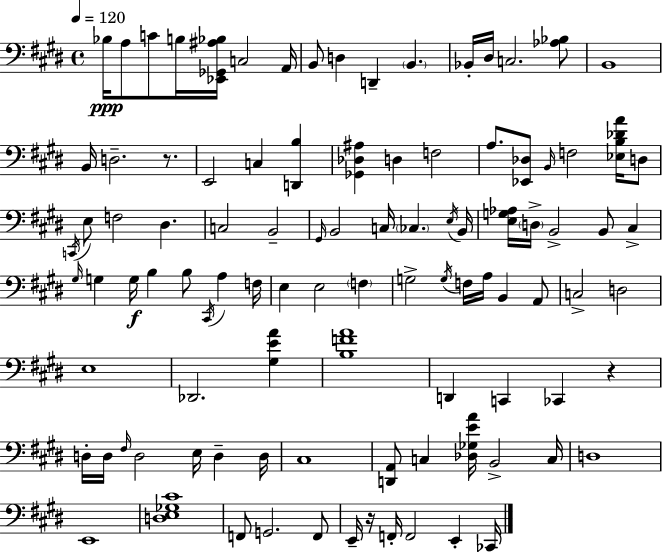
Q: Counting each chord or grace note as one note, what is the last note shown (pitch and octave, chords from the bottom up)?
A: Cb2